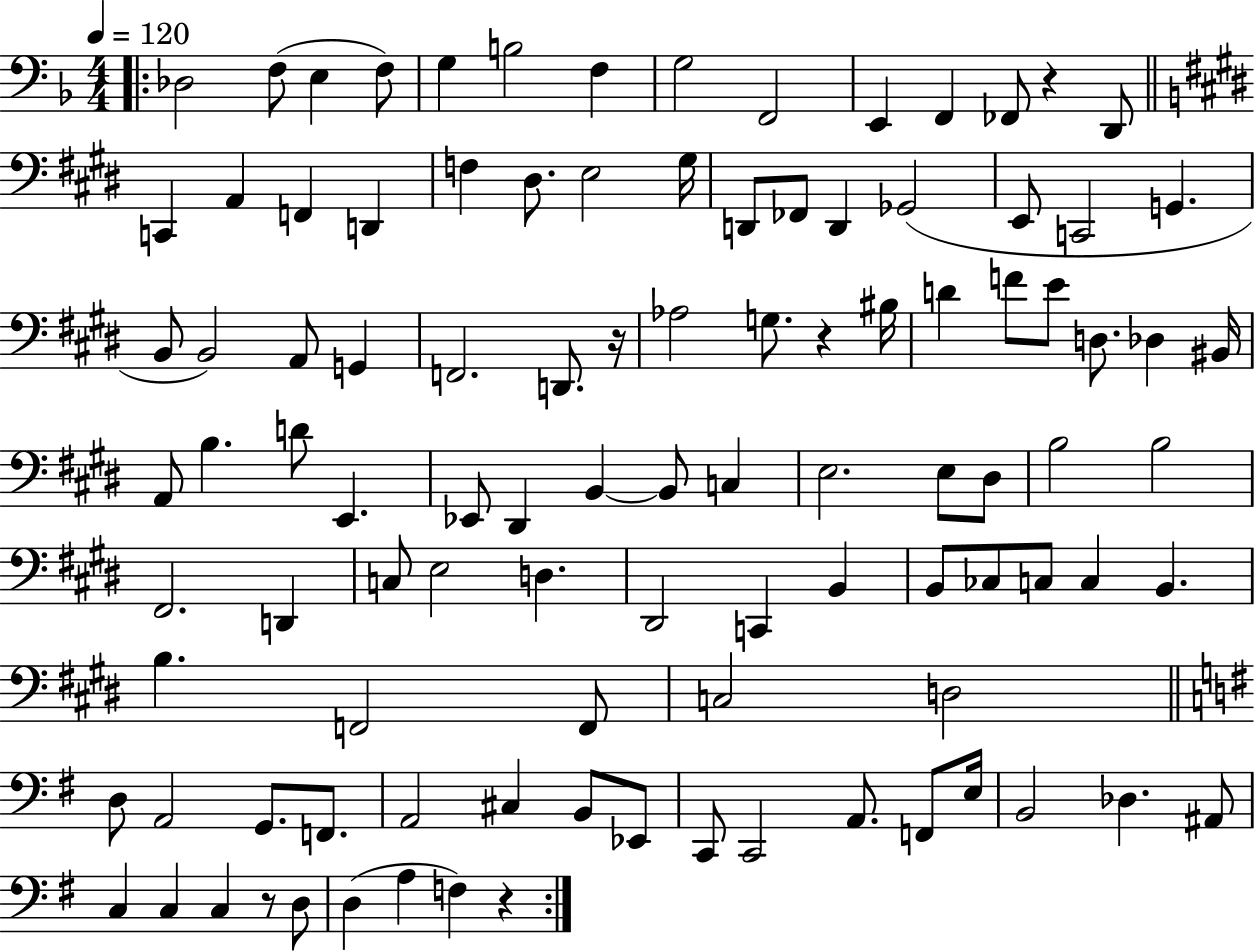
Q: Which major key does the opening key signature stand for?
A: F major